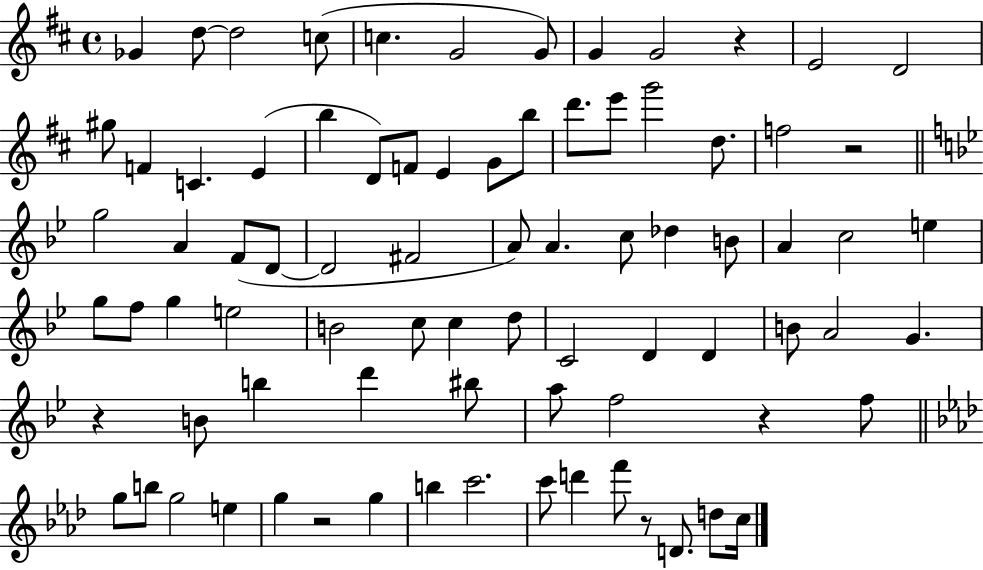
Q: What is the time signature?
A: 4/4